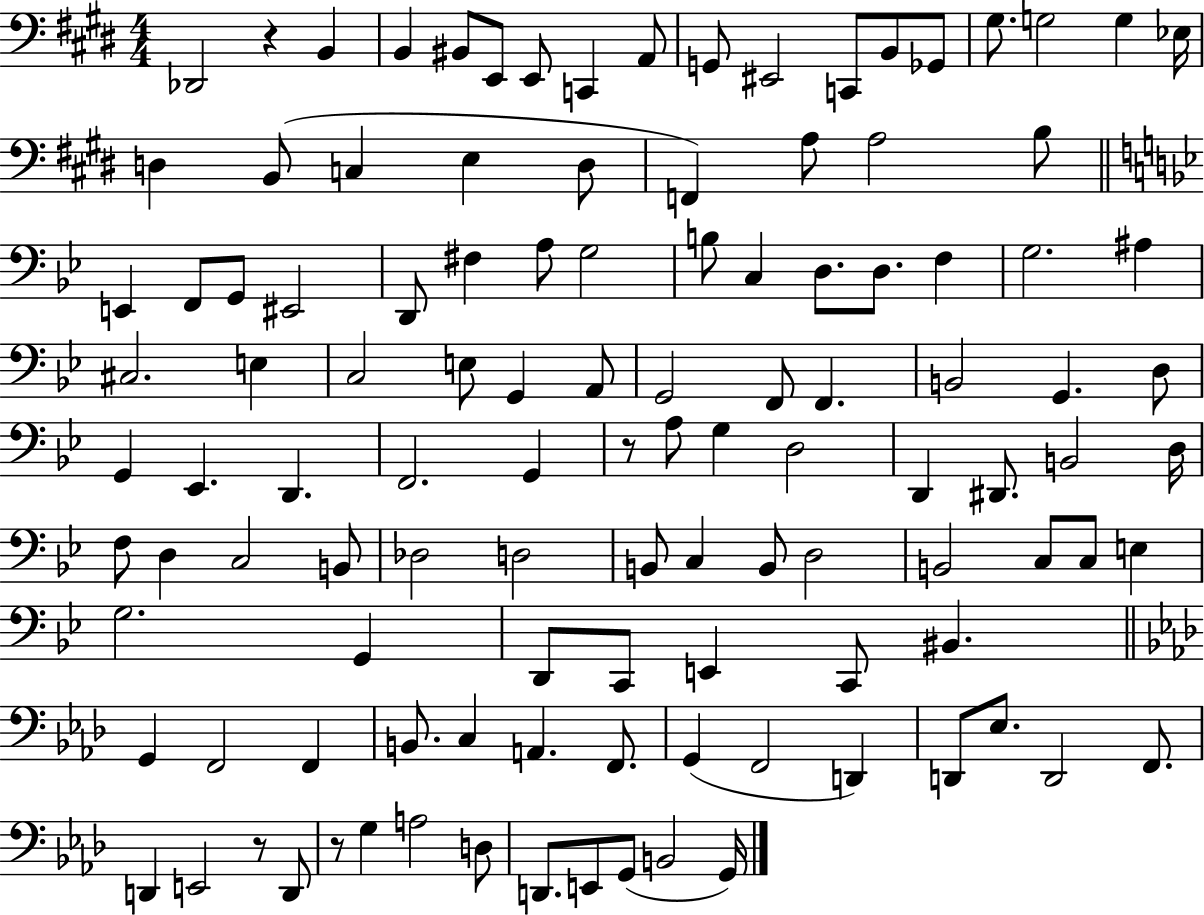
{
  \clef bass
  \numericTimeSignature
  \time 4/4
  \key e \major
  des,2 r4 b,4 | b,4 bis,8 e,8 e,8 c,4 a,8 | g,8 eis,2 c,8 b,8 ges,8 | gis8. g2 g4 ees16 | \break d4 b,8( c4 e4 d8 | f,4) a8 a2 b8 | \bar "||" \break \key g \minor e,4 f,8 g,8 eis,2 | d,8 fis4 a8 g2 | b8 c4 d8. d8. f4 | g2. ais4 | \break cis2. e4 | c2 e8 g,4 a,8 | g,2 f,8 f,4. | b,2 g,4. d8 | \break g,4 ees,4. d,4. | f,2. g,4 | r8 a8 g4 d2 | d,4 dis,8. b,2 d16 | \break f8 d4 c2 b,8 | des2 d2 | b,8 c4 b,8 d2 | b,2 c8 c8 e4 | \break g2. g,4 | d,8 c,8 e,4 c,8 bis,4. | \bar "||" \break \key f \minor g,4 f,2 f,4 | b,8. c4 a,4. f,8. | g,4( f,2 d,4) | d,8 ees8. d,2 f,8. | \break d,4 e,2 r8 d,8 | r8 g4 a2 d8 | d,8. e,8 g,8( b,2 g,16) | \bar "|."
}